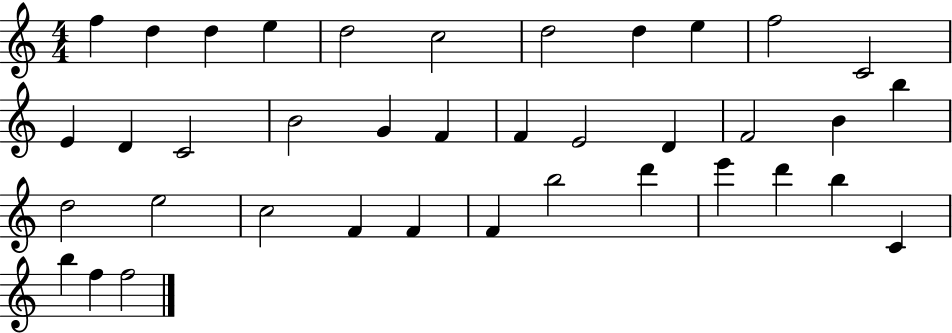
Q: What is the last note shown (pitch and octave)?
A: F5